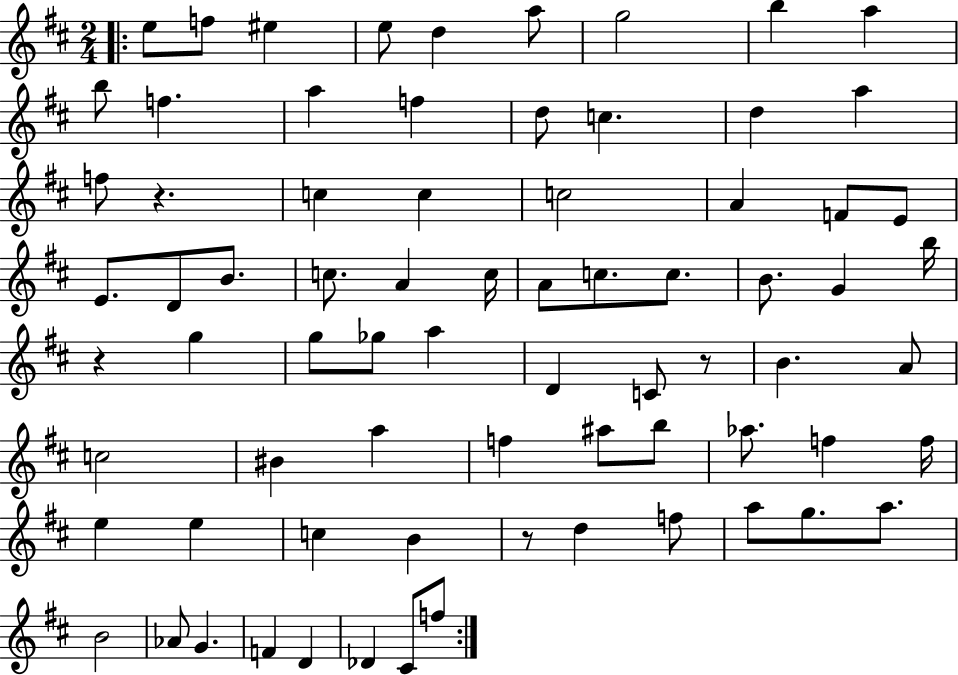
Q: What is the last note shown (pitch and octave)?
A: F5